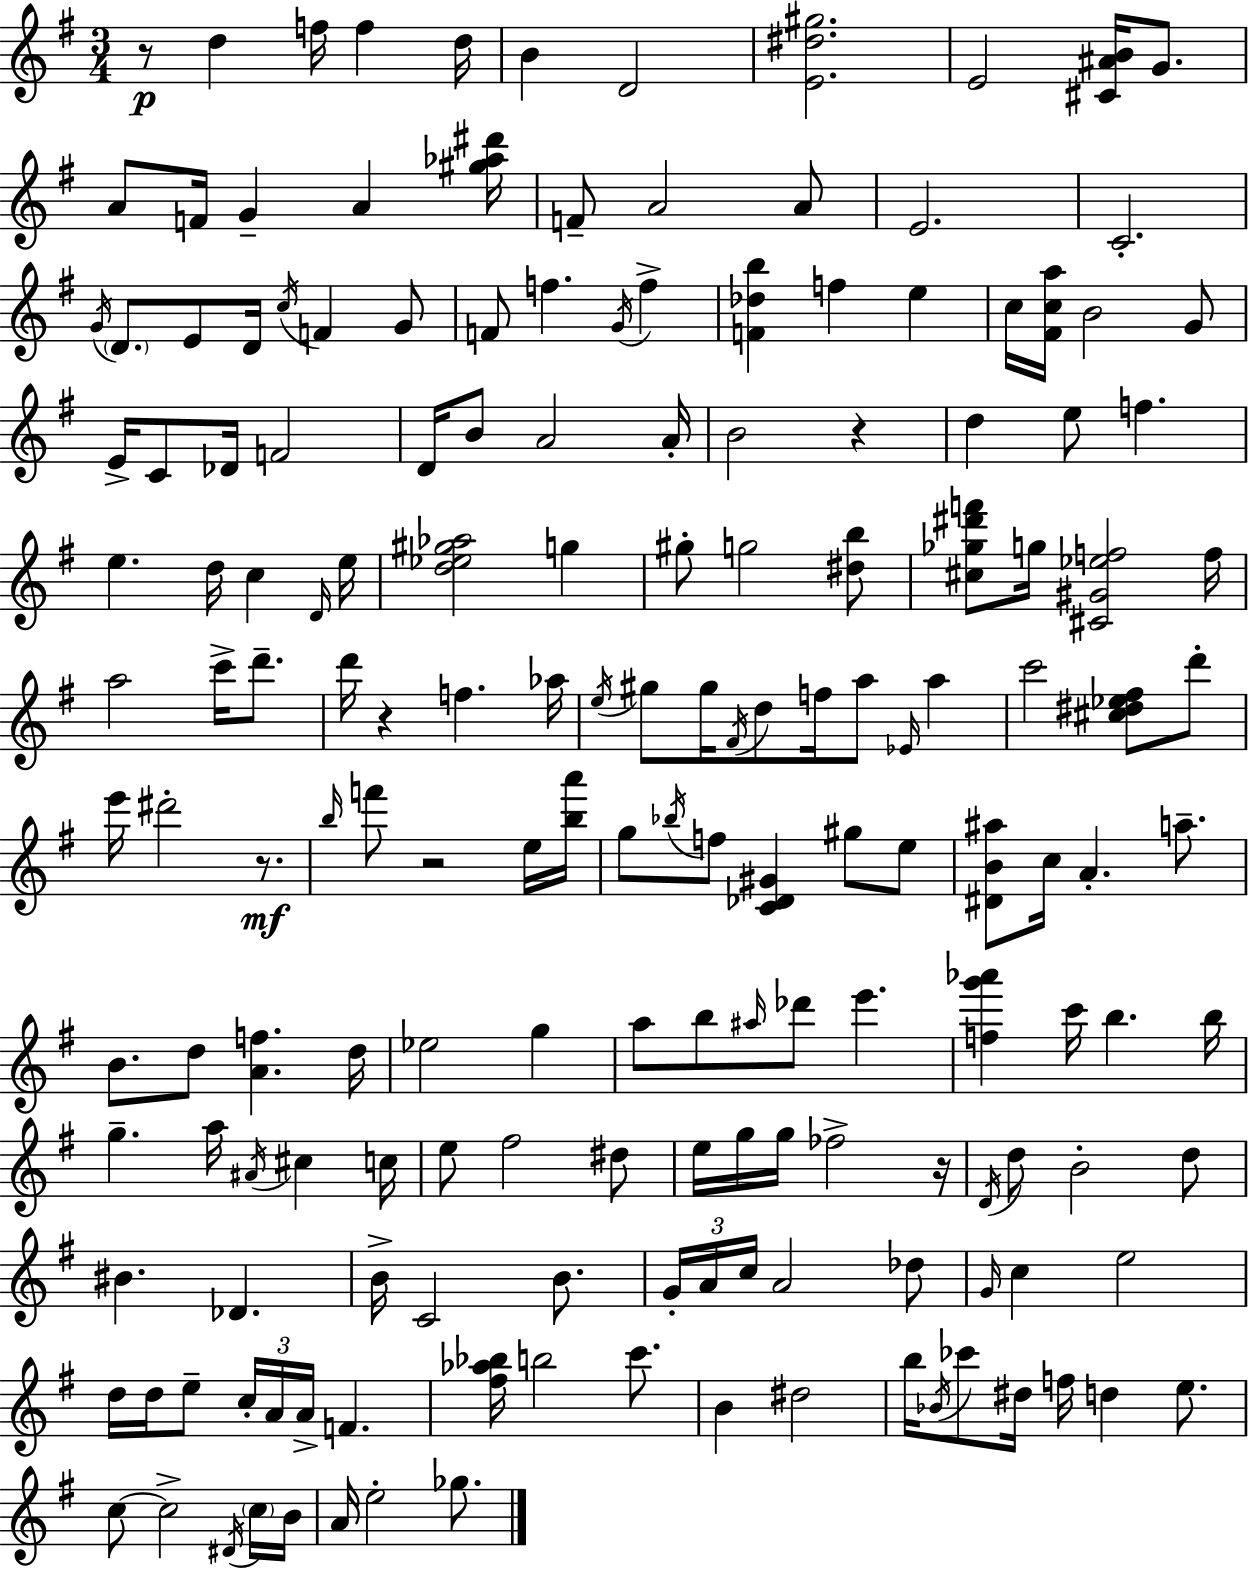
{
  \clef treble
  \numericTimeSignature
  \time 3/4
  \key g \major
  r8\p d''4 f''16 f''4 d''16 | b'4 d'2 | <e' dis'' gis''>2. | e'2 <cis' ais' b'>16 g'8. | \break a'8 f'16 g'4-- a'4 <gis'' aes'' dis'''>16 | f'8-- a'2 a'8 | e'2. | c'2.-. | \break \acciaccatura { g'16 } \parenthesize d'8. e'8 d'16 \acciaccatura { c''16 } f'4 g'8 | f'8 f''4. \acciaccatura { g'16 } f''4-> | <f' des'' b''>4 f''4 e''4 | c''16 <fis' c'' a''>16 b'2 g'8 | \break e'16-> c'8 des'16 f'2 | d'16 b'8 a'2 a'16-. | b'2 r4 | d''4 e''8 f''4. | \break e''4. d''16 c''4 \grace { d'16 } e''16 | <d'' ees'' gis'' aes''>2 g''4 | gis''8-. g''2 <dis'' b''>8 | <cis'' ges'' dis''' f'''>8 g''16 <cis' gis' ees'' f''>2 f''16 | \break a''2 c'''16-> d'''8.-- | d'''16 r4 f''4. aes''16 | \acciaccatura { e''16 } gis''8 gis''16 \acciaccatura { fis'16 } d''8 f''16 a''8 \grace { ees'16 } a''4 | c'''2 <cis'' dis'' ees'' fis''>8 d'''8-. | \break e'''16 dis'''2-. r8.\mf | \grace { b''16 } f'''8 r2 e''16 <b'' a'''>16 | g''8 \acciaccatura { bes''16 } f''8 <c' des' gis'>4 gis''8 e''8 | <dis' b' ais''>8 c''16 a'4.-. a''8.-- | \break b'8. d''8 <a' f''>4. d''16 | ees''2 g''4 | a''8 b''8 \grace { ais''16 } des'''8 e'''4. | <f'' g''' aes'''>4 c'''16 b''4. b''16 | \break g''4.-- a''16 \acciaccatura { ais'16 } cis''4 c''16 | e''8 fis''2 dis''8 | e''16 g''16 g''16 fes''2-> r16 | \acciaccatura { d'16 } d''8 b'2-. d''8 | \break bis'4. des'4. | b'16-> c'2 b'8. | \tuplet 3/2 { g'16-. a'16 c''16 } a'2 des''8 | \grace { g'16 } c''4 e''2 | \break d''16 d''16 e''8-- \tuplet 3/2 { c''16-. a'16 a'16-> } f'4. | <fis'' aes'' bes''>16 b''2 c'''8. | b'4 dis''2 | b''16 \acciaccatura { bes'16 } ces'''8 dis''16 f''16 d''4 e''8. | \break c''8~ c''2-> \acciaccatura { dis'16 } \parenthesize c''16 b'16 | a'16 e''2-. ges''8. | \bar "|."
}